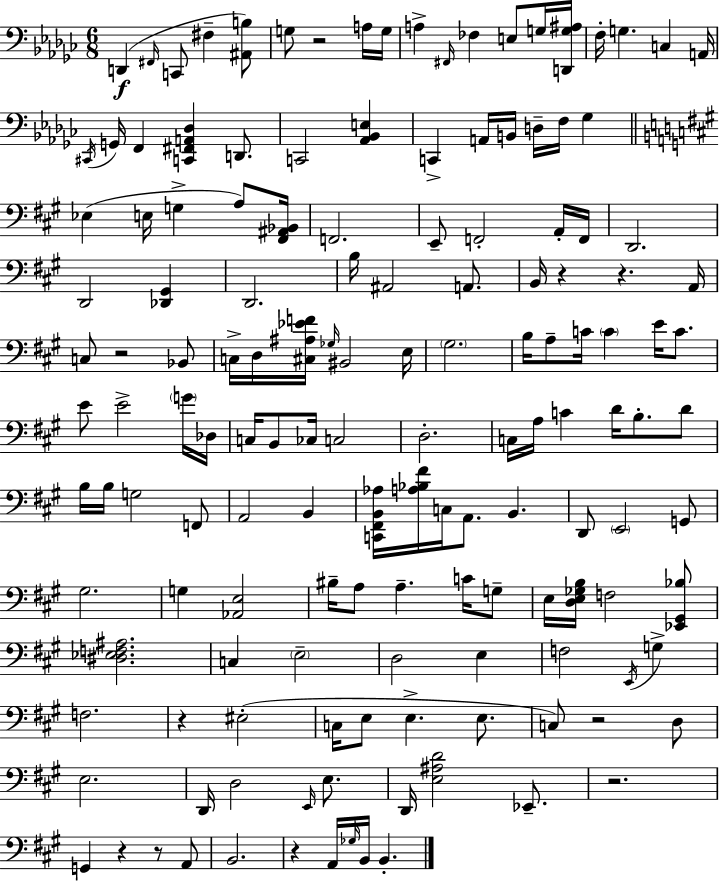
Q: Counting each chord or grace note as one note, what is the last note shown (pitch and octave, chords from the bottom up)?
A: B2